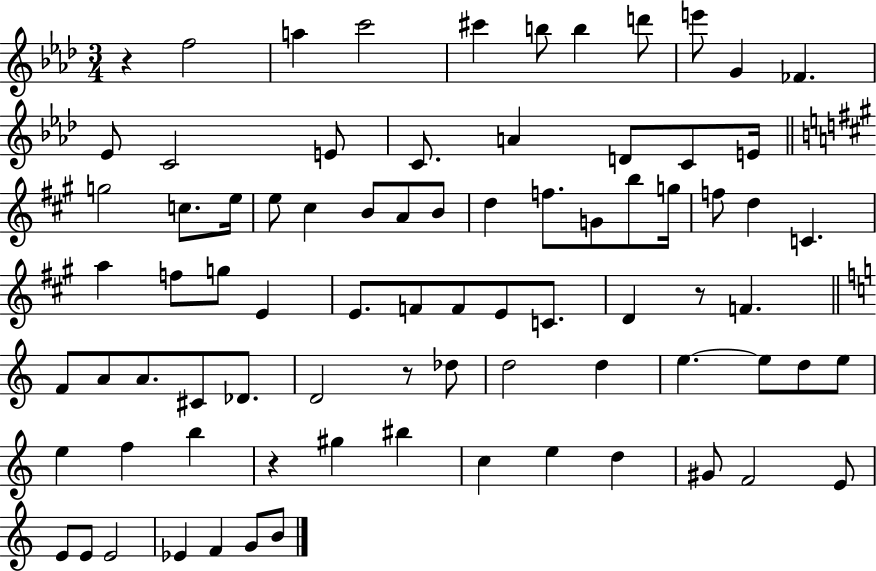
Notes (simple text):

R/q F5/h A5/q C6/h C#6/q B5/e B5/q D6/e E6/e G4/q Fb4/q. Eb4/e C4/h E4/e C4/e. A4/q D4/e C4/e E4/s G5/h C5/e. E5/s E5/e C#5/q B4/e A4/e B4/e D5/q F5/e. G4/e B5/e G5/s F5/e D5/q C4/q. A5/q F5/e G5/e E4/q E4/e. F4/e F4/e E4/e C4/e. D4/q R/e F4/q. F4/e A4/e A4/e. C#4/e Db4/e. D4/h R/e Db5/e D5/h D5/q E5/q. E5/e D5/e E5/e E5/q F5/q B5/q R/q G#5/q B#5/q C5/q E5/q D5/q G#4/e F4/h E4/e E4/e E4/e E4/h Eb4/q F4/q G4/e B4/e